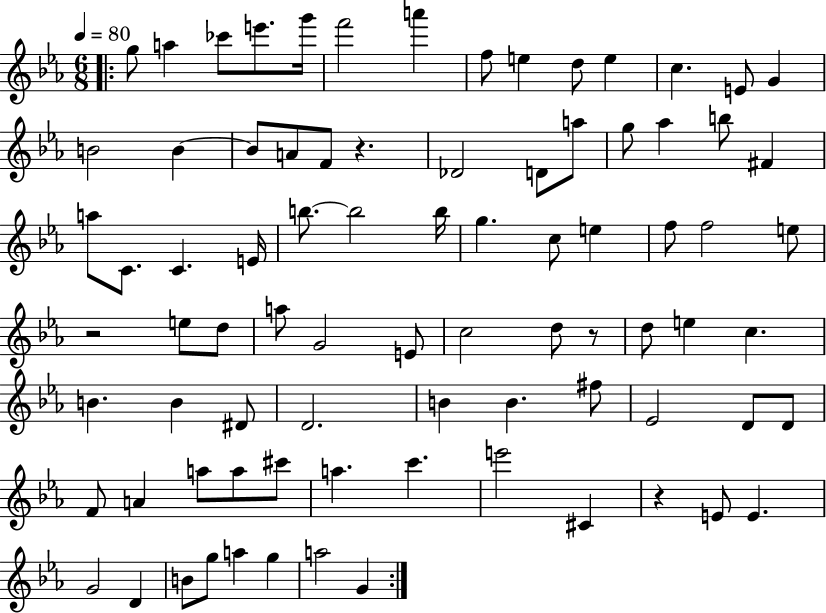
X:1
T:
M:6/8
L:1/8
Q:1/4=80
K:Eb
|: g =a2 _c' =e'3/2 g'/2 | f'4 =a'2 | f =e2 d =e2 | c3 =E G2 |
=B4 =B2- | =B =A F z3 | _D4 =D =a | g a2 =b ^F2 |
=a C3/2 C3 =E/2 | =b3/2- =b4 =b/2 | g3 c =e2 | f f4 =e |
z4 =e d | =a G4 =E | c4 d z | d =e2 c3 |
=B3 =B2 ^D | D6 | =B2 =B3 ^f | E4 D D |
F =A2 =a =a ^c' | =a3 c'3 | =e'4 ^C2 | z2 =E =E3 |
G4 D2 | =B g =a2 g2 | =a4 G2 :|